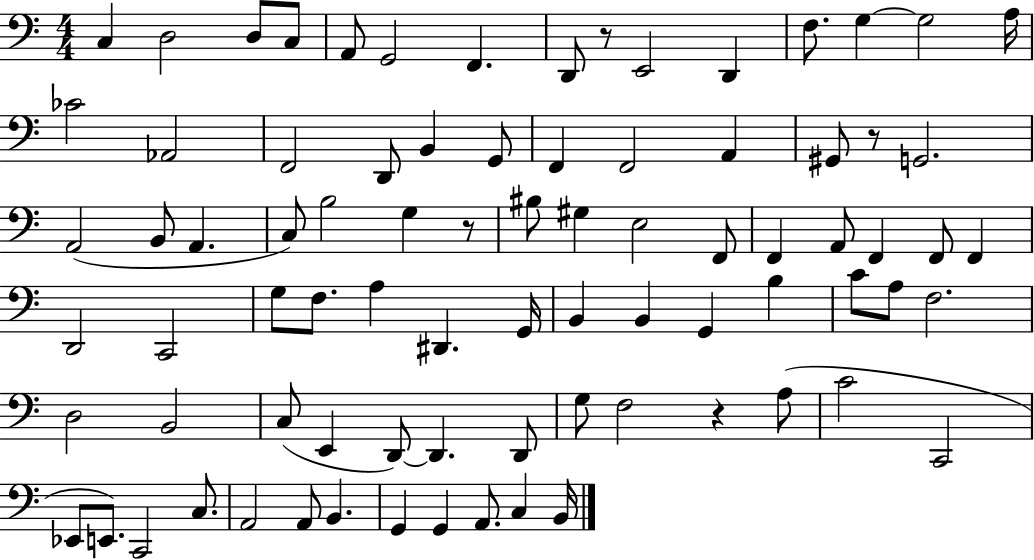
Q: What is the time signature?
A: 4/4